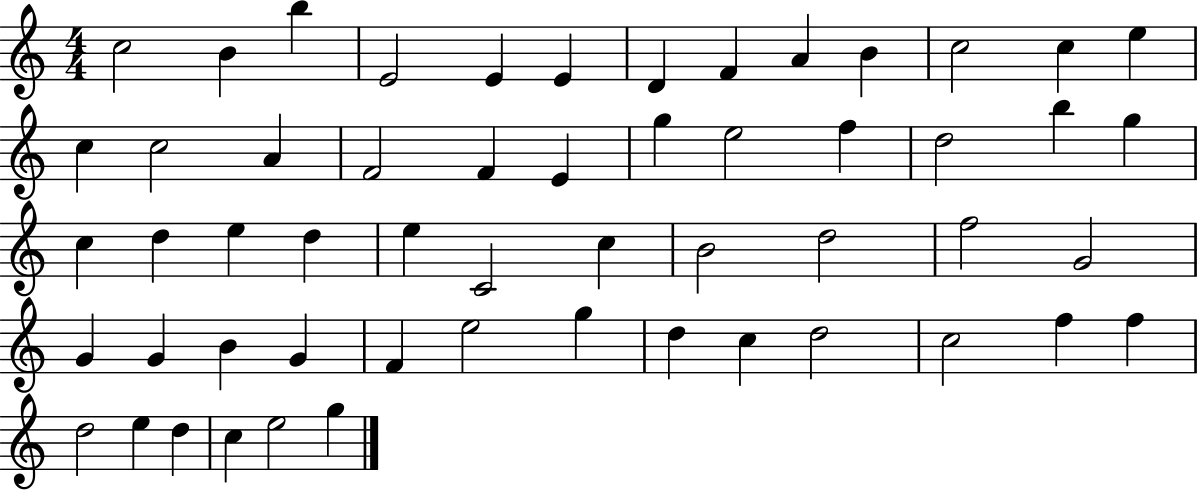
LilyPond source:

{
  \clef treble
  \numericTimeSignature
  \time 4/4
  \key c \major
  c''2 b'4 b''4 | e'2 e'4 e'4 | d'4 f'4 a'4 b'4 | c''2 c''4 e''4 | \break c''4 c''2 a'4 | f'2 f'4 e'4 | g''4 e''2 f''4 | d''2 b''4 g''4 | \break c''4 d''4 e''4 d''4 | e''4 c'2 c''4 | b'2 d''2 | f''2 g'2 | \break g'4 g'4 b'4 g'4 | f'4 e''2 g''4 | d''4 c''4 d''2 | c''2 f''4 f''4 | \break d''2 e''4 d''4 | c''4 e''2 g''4 | \bar "|."
}